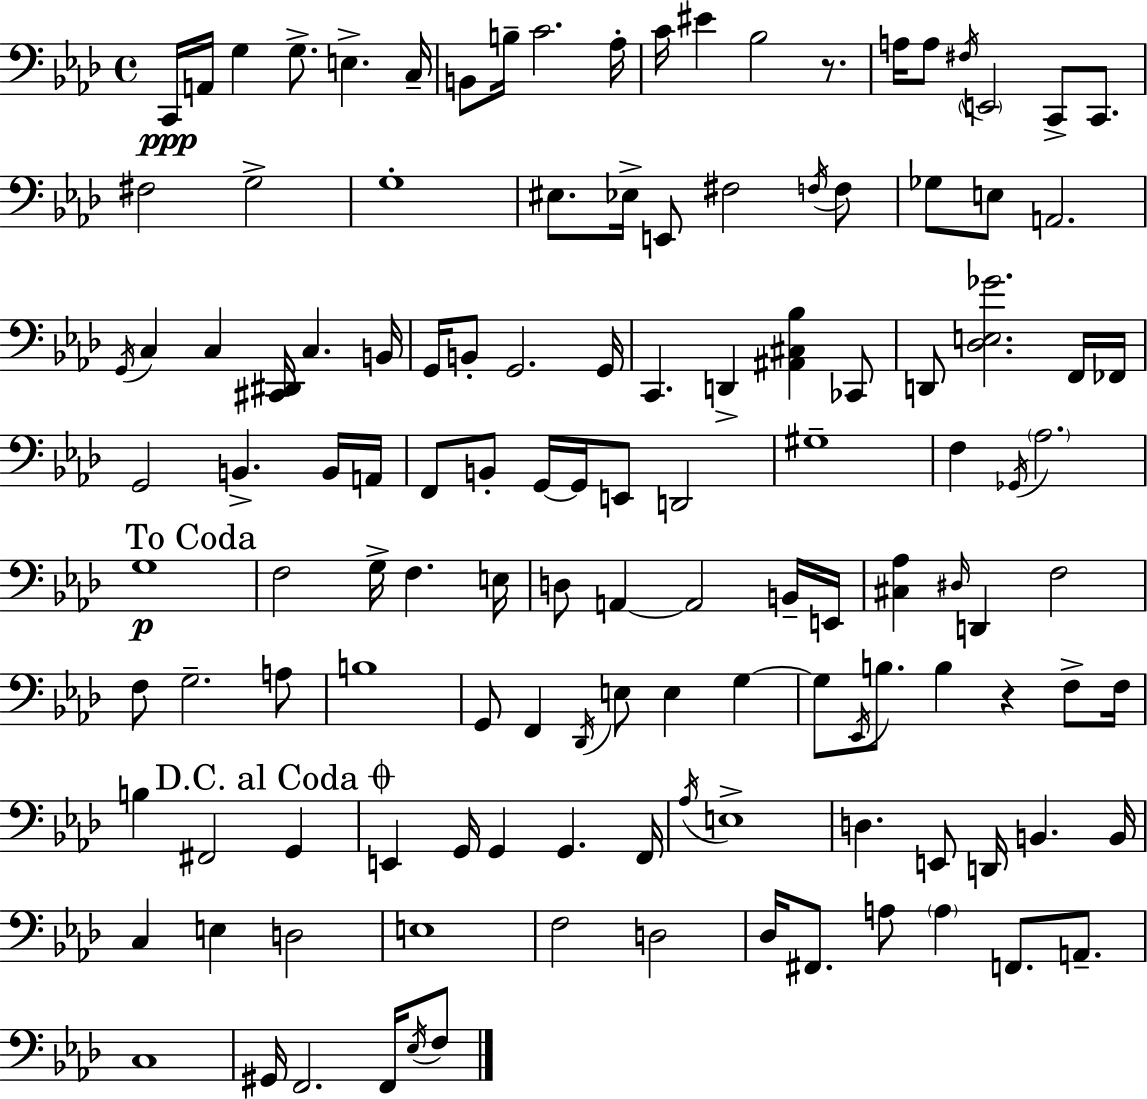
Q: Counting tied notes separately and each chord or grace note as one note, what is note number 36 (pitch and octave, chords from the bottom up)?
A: C3